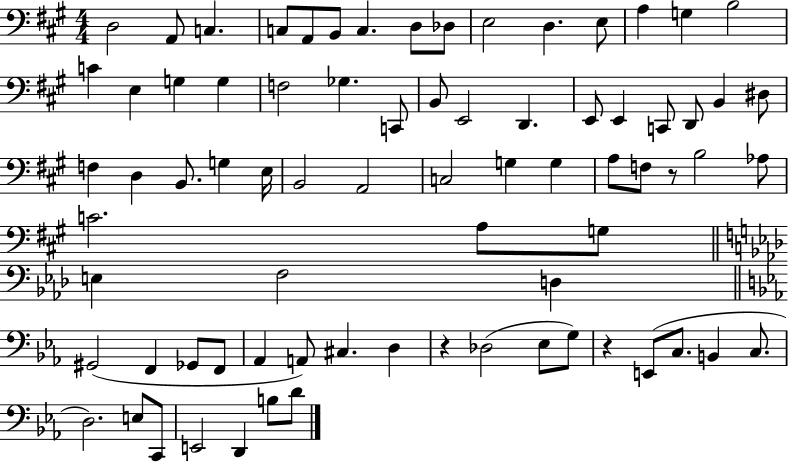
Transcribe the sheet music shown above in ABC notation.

X:1
T:
M:4/4
L:1/8
K:A clef=bass
D,4 A,, =C,3 | =C, A,, B,, =C,3 D, _D, | E,4 D,3 E, | A,2 =G,2 B,4 |
=C2 E,2 =G,2 =G,2 | =F,4 _G,3 =C,, | B,, E,,4 D,,3 | E,, E,,2 =C,, D,, B,,2 ^D, |
=F,2 D,2 B,,3/2 =G,2 E,/2 | B,,4 A,,4 | =C,4 =G,2 =G,2 | A, =F, z B,4 _A, |
=C6 A, =G, ||
K:Ab clef=bass
=E,2 F,4 =D,2 ||
K:Eb clef=bass
(^G,,4 F,,2 _G,, F,, | A,,2 =A,,) ^C,3 D,2 | z2 (_D,4 E, G,) | z2 (=E,, C,3/2 =B,,2 C,3/2 |
D,6) =E, C,, | =E,,4 D,,2 =B, D |]